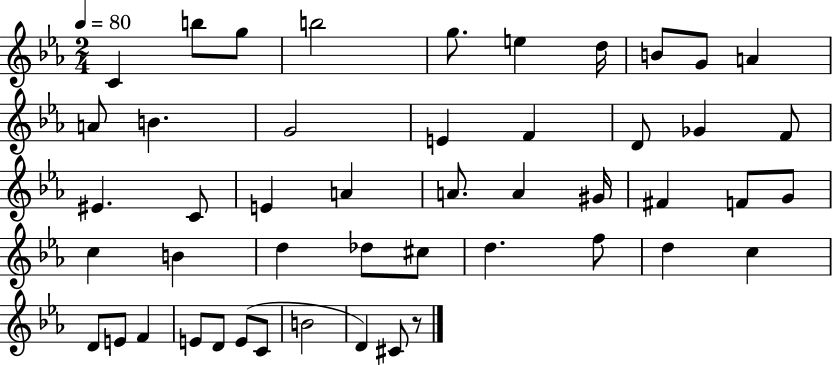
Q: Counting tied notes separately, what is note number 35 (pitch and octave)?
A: F5